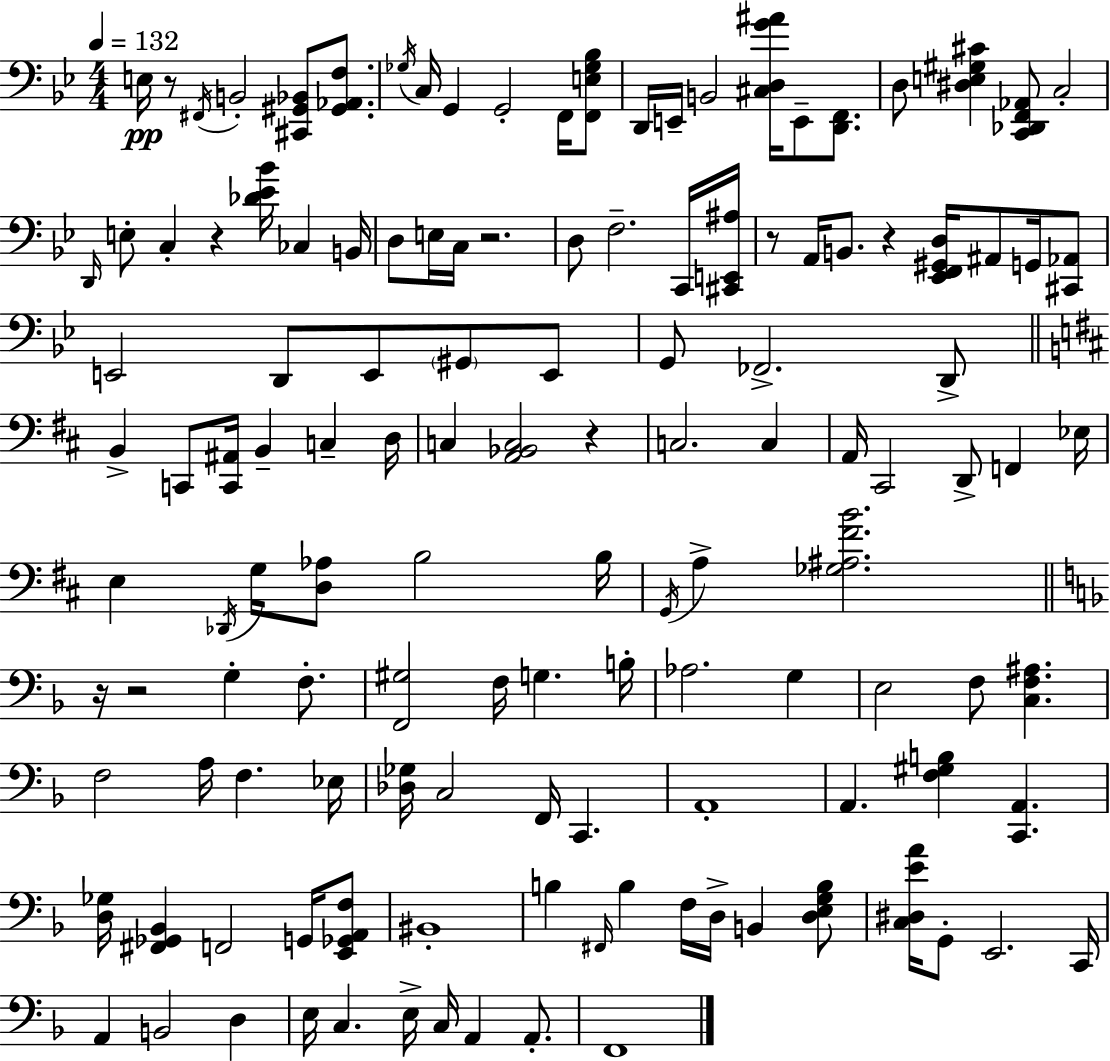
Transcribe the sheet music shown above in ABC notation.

X:1
T:
M:4/4
L:1/8
Q:1/4=132
K:Bb clef=bass
!pp!=E,/2 z {/^F,,/2} .=B,,4 [^C,,^G,,_B,,] [^G,,_A,,=F,]3/2 | {/_G,/2} C,/2 =G,,2 .=G,,4 F,,/2 [F,,=E,_G,B,] | D,,/2 !tenuto!=E,,/2 =B,,4 [^C,D,G^A]/2 !tenuto!=E,, [D,,F,,]3/2 | D, [^D,=E,^G,^C]2 [=C,,_D,,F,,_A,,] .=C,4 |
{D,,/2} .=E, .C,2 z2 [_D_EB]/2 _C,2 =B,,/2 | D, =E,/2 C,/2 z6 | D, !tenuto!F,6 C,,/2 [^C,,=E,,^A,]/2 | z A,,/2 =B,,3/2 z2 [E,,F,,^G,,D,]/2 ^A,, =G,,/2 [^C,,_A,,] |
=E,,4 D,, =E,, ^G,, =E,, | G,, !accent!_F,,6 !accent!D,, ||
K:Bm clef=bass
!accent!B,,2 =C,, [=C,,^A,,]/2 !tenuto!B,,2 !tenuto!=C,2 D,/2 | =C,2 [A,,_B,,=C,]4 z2 | =C,6 =C,2 | A,,/2 C,,4 !accent!D,, =F,,2 _E,/2 |
E,2 {/_D,,/2} G,/2 [=D,_A,] B,4 B,/2 | {/G,,/2} !accent!A,2 [_G,^A,FB]6 ||
K:Dm clef=bass
z/2 z4 .G,2 .F,3/2 | [F,,^G,]4 F,/2 =G,3 .=B,/2 | _A,6 G,2 | E,4 F, [C,F,^A,]3 |
F,4 A,/2 F,3 _E,/2 | [_D,_G,]/2 C,4 F,,/2 C,,3 | .A,,8 | A,,3 [F,^G,=B,]2 [C,,A,,]3 |
[D,_G,]/2 [^F,,_G,,B,,]2 =F,,4 =G,,/2 [E,,_G,,A,,=F,] | .^B,,8 | =B,2 {^F,,/2} =B,2 =F,/2 !accent!D,/2 =B,,2 [D,E,G,=B,] | [C,^D,EA]/2 .G,, E,,6 C,,/2 |
A,,2 =B,,4 D,2 | E,/2 C,3 !accent!E,/2 C,/2 A,,2 .A,,3/2 | F,,8 |]